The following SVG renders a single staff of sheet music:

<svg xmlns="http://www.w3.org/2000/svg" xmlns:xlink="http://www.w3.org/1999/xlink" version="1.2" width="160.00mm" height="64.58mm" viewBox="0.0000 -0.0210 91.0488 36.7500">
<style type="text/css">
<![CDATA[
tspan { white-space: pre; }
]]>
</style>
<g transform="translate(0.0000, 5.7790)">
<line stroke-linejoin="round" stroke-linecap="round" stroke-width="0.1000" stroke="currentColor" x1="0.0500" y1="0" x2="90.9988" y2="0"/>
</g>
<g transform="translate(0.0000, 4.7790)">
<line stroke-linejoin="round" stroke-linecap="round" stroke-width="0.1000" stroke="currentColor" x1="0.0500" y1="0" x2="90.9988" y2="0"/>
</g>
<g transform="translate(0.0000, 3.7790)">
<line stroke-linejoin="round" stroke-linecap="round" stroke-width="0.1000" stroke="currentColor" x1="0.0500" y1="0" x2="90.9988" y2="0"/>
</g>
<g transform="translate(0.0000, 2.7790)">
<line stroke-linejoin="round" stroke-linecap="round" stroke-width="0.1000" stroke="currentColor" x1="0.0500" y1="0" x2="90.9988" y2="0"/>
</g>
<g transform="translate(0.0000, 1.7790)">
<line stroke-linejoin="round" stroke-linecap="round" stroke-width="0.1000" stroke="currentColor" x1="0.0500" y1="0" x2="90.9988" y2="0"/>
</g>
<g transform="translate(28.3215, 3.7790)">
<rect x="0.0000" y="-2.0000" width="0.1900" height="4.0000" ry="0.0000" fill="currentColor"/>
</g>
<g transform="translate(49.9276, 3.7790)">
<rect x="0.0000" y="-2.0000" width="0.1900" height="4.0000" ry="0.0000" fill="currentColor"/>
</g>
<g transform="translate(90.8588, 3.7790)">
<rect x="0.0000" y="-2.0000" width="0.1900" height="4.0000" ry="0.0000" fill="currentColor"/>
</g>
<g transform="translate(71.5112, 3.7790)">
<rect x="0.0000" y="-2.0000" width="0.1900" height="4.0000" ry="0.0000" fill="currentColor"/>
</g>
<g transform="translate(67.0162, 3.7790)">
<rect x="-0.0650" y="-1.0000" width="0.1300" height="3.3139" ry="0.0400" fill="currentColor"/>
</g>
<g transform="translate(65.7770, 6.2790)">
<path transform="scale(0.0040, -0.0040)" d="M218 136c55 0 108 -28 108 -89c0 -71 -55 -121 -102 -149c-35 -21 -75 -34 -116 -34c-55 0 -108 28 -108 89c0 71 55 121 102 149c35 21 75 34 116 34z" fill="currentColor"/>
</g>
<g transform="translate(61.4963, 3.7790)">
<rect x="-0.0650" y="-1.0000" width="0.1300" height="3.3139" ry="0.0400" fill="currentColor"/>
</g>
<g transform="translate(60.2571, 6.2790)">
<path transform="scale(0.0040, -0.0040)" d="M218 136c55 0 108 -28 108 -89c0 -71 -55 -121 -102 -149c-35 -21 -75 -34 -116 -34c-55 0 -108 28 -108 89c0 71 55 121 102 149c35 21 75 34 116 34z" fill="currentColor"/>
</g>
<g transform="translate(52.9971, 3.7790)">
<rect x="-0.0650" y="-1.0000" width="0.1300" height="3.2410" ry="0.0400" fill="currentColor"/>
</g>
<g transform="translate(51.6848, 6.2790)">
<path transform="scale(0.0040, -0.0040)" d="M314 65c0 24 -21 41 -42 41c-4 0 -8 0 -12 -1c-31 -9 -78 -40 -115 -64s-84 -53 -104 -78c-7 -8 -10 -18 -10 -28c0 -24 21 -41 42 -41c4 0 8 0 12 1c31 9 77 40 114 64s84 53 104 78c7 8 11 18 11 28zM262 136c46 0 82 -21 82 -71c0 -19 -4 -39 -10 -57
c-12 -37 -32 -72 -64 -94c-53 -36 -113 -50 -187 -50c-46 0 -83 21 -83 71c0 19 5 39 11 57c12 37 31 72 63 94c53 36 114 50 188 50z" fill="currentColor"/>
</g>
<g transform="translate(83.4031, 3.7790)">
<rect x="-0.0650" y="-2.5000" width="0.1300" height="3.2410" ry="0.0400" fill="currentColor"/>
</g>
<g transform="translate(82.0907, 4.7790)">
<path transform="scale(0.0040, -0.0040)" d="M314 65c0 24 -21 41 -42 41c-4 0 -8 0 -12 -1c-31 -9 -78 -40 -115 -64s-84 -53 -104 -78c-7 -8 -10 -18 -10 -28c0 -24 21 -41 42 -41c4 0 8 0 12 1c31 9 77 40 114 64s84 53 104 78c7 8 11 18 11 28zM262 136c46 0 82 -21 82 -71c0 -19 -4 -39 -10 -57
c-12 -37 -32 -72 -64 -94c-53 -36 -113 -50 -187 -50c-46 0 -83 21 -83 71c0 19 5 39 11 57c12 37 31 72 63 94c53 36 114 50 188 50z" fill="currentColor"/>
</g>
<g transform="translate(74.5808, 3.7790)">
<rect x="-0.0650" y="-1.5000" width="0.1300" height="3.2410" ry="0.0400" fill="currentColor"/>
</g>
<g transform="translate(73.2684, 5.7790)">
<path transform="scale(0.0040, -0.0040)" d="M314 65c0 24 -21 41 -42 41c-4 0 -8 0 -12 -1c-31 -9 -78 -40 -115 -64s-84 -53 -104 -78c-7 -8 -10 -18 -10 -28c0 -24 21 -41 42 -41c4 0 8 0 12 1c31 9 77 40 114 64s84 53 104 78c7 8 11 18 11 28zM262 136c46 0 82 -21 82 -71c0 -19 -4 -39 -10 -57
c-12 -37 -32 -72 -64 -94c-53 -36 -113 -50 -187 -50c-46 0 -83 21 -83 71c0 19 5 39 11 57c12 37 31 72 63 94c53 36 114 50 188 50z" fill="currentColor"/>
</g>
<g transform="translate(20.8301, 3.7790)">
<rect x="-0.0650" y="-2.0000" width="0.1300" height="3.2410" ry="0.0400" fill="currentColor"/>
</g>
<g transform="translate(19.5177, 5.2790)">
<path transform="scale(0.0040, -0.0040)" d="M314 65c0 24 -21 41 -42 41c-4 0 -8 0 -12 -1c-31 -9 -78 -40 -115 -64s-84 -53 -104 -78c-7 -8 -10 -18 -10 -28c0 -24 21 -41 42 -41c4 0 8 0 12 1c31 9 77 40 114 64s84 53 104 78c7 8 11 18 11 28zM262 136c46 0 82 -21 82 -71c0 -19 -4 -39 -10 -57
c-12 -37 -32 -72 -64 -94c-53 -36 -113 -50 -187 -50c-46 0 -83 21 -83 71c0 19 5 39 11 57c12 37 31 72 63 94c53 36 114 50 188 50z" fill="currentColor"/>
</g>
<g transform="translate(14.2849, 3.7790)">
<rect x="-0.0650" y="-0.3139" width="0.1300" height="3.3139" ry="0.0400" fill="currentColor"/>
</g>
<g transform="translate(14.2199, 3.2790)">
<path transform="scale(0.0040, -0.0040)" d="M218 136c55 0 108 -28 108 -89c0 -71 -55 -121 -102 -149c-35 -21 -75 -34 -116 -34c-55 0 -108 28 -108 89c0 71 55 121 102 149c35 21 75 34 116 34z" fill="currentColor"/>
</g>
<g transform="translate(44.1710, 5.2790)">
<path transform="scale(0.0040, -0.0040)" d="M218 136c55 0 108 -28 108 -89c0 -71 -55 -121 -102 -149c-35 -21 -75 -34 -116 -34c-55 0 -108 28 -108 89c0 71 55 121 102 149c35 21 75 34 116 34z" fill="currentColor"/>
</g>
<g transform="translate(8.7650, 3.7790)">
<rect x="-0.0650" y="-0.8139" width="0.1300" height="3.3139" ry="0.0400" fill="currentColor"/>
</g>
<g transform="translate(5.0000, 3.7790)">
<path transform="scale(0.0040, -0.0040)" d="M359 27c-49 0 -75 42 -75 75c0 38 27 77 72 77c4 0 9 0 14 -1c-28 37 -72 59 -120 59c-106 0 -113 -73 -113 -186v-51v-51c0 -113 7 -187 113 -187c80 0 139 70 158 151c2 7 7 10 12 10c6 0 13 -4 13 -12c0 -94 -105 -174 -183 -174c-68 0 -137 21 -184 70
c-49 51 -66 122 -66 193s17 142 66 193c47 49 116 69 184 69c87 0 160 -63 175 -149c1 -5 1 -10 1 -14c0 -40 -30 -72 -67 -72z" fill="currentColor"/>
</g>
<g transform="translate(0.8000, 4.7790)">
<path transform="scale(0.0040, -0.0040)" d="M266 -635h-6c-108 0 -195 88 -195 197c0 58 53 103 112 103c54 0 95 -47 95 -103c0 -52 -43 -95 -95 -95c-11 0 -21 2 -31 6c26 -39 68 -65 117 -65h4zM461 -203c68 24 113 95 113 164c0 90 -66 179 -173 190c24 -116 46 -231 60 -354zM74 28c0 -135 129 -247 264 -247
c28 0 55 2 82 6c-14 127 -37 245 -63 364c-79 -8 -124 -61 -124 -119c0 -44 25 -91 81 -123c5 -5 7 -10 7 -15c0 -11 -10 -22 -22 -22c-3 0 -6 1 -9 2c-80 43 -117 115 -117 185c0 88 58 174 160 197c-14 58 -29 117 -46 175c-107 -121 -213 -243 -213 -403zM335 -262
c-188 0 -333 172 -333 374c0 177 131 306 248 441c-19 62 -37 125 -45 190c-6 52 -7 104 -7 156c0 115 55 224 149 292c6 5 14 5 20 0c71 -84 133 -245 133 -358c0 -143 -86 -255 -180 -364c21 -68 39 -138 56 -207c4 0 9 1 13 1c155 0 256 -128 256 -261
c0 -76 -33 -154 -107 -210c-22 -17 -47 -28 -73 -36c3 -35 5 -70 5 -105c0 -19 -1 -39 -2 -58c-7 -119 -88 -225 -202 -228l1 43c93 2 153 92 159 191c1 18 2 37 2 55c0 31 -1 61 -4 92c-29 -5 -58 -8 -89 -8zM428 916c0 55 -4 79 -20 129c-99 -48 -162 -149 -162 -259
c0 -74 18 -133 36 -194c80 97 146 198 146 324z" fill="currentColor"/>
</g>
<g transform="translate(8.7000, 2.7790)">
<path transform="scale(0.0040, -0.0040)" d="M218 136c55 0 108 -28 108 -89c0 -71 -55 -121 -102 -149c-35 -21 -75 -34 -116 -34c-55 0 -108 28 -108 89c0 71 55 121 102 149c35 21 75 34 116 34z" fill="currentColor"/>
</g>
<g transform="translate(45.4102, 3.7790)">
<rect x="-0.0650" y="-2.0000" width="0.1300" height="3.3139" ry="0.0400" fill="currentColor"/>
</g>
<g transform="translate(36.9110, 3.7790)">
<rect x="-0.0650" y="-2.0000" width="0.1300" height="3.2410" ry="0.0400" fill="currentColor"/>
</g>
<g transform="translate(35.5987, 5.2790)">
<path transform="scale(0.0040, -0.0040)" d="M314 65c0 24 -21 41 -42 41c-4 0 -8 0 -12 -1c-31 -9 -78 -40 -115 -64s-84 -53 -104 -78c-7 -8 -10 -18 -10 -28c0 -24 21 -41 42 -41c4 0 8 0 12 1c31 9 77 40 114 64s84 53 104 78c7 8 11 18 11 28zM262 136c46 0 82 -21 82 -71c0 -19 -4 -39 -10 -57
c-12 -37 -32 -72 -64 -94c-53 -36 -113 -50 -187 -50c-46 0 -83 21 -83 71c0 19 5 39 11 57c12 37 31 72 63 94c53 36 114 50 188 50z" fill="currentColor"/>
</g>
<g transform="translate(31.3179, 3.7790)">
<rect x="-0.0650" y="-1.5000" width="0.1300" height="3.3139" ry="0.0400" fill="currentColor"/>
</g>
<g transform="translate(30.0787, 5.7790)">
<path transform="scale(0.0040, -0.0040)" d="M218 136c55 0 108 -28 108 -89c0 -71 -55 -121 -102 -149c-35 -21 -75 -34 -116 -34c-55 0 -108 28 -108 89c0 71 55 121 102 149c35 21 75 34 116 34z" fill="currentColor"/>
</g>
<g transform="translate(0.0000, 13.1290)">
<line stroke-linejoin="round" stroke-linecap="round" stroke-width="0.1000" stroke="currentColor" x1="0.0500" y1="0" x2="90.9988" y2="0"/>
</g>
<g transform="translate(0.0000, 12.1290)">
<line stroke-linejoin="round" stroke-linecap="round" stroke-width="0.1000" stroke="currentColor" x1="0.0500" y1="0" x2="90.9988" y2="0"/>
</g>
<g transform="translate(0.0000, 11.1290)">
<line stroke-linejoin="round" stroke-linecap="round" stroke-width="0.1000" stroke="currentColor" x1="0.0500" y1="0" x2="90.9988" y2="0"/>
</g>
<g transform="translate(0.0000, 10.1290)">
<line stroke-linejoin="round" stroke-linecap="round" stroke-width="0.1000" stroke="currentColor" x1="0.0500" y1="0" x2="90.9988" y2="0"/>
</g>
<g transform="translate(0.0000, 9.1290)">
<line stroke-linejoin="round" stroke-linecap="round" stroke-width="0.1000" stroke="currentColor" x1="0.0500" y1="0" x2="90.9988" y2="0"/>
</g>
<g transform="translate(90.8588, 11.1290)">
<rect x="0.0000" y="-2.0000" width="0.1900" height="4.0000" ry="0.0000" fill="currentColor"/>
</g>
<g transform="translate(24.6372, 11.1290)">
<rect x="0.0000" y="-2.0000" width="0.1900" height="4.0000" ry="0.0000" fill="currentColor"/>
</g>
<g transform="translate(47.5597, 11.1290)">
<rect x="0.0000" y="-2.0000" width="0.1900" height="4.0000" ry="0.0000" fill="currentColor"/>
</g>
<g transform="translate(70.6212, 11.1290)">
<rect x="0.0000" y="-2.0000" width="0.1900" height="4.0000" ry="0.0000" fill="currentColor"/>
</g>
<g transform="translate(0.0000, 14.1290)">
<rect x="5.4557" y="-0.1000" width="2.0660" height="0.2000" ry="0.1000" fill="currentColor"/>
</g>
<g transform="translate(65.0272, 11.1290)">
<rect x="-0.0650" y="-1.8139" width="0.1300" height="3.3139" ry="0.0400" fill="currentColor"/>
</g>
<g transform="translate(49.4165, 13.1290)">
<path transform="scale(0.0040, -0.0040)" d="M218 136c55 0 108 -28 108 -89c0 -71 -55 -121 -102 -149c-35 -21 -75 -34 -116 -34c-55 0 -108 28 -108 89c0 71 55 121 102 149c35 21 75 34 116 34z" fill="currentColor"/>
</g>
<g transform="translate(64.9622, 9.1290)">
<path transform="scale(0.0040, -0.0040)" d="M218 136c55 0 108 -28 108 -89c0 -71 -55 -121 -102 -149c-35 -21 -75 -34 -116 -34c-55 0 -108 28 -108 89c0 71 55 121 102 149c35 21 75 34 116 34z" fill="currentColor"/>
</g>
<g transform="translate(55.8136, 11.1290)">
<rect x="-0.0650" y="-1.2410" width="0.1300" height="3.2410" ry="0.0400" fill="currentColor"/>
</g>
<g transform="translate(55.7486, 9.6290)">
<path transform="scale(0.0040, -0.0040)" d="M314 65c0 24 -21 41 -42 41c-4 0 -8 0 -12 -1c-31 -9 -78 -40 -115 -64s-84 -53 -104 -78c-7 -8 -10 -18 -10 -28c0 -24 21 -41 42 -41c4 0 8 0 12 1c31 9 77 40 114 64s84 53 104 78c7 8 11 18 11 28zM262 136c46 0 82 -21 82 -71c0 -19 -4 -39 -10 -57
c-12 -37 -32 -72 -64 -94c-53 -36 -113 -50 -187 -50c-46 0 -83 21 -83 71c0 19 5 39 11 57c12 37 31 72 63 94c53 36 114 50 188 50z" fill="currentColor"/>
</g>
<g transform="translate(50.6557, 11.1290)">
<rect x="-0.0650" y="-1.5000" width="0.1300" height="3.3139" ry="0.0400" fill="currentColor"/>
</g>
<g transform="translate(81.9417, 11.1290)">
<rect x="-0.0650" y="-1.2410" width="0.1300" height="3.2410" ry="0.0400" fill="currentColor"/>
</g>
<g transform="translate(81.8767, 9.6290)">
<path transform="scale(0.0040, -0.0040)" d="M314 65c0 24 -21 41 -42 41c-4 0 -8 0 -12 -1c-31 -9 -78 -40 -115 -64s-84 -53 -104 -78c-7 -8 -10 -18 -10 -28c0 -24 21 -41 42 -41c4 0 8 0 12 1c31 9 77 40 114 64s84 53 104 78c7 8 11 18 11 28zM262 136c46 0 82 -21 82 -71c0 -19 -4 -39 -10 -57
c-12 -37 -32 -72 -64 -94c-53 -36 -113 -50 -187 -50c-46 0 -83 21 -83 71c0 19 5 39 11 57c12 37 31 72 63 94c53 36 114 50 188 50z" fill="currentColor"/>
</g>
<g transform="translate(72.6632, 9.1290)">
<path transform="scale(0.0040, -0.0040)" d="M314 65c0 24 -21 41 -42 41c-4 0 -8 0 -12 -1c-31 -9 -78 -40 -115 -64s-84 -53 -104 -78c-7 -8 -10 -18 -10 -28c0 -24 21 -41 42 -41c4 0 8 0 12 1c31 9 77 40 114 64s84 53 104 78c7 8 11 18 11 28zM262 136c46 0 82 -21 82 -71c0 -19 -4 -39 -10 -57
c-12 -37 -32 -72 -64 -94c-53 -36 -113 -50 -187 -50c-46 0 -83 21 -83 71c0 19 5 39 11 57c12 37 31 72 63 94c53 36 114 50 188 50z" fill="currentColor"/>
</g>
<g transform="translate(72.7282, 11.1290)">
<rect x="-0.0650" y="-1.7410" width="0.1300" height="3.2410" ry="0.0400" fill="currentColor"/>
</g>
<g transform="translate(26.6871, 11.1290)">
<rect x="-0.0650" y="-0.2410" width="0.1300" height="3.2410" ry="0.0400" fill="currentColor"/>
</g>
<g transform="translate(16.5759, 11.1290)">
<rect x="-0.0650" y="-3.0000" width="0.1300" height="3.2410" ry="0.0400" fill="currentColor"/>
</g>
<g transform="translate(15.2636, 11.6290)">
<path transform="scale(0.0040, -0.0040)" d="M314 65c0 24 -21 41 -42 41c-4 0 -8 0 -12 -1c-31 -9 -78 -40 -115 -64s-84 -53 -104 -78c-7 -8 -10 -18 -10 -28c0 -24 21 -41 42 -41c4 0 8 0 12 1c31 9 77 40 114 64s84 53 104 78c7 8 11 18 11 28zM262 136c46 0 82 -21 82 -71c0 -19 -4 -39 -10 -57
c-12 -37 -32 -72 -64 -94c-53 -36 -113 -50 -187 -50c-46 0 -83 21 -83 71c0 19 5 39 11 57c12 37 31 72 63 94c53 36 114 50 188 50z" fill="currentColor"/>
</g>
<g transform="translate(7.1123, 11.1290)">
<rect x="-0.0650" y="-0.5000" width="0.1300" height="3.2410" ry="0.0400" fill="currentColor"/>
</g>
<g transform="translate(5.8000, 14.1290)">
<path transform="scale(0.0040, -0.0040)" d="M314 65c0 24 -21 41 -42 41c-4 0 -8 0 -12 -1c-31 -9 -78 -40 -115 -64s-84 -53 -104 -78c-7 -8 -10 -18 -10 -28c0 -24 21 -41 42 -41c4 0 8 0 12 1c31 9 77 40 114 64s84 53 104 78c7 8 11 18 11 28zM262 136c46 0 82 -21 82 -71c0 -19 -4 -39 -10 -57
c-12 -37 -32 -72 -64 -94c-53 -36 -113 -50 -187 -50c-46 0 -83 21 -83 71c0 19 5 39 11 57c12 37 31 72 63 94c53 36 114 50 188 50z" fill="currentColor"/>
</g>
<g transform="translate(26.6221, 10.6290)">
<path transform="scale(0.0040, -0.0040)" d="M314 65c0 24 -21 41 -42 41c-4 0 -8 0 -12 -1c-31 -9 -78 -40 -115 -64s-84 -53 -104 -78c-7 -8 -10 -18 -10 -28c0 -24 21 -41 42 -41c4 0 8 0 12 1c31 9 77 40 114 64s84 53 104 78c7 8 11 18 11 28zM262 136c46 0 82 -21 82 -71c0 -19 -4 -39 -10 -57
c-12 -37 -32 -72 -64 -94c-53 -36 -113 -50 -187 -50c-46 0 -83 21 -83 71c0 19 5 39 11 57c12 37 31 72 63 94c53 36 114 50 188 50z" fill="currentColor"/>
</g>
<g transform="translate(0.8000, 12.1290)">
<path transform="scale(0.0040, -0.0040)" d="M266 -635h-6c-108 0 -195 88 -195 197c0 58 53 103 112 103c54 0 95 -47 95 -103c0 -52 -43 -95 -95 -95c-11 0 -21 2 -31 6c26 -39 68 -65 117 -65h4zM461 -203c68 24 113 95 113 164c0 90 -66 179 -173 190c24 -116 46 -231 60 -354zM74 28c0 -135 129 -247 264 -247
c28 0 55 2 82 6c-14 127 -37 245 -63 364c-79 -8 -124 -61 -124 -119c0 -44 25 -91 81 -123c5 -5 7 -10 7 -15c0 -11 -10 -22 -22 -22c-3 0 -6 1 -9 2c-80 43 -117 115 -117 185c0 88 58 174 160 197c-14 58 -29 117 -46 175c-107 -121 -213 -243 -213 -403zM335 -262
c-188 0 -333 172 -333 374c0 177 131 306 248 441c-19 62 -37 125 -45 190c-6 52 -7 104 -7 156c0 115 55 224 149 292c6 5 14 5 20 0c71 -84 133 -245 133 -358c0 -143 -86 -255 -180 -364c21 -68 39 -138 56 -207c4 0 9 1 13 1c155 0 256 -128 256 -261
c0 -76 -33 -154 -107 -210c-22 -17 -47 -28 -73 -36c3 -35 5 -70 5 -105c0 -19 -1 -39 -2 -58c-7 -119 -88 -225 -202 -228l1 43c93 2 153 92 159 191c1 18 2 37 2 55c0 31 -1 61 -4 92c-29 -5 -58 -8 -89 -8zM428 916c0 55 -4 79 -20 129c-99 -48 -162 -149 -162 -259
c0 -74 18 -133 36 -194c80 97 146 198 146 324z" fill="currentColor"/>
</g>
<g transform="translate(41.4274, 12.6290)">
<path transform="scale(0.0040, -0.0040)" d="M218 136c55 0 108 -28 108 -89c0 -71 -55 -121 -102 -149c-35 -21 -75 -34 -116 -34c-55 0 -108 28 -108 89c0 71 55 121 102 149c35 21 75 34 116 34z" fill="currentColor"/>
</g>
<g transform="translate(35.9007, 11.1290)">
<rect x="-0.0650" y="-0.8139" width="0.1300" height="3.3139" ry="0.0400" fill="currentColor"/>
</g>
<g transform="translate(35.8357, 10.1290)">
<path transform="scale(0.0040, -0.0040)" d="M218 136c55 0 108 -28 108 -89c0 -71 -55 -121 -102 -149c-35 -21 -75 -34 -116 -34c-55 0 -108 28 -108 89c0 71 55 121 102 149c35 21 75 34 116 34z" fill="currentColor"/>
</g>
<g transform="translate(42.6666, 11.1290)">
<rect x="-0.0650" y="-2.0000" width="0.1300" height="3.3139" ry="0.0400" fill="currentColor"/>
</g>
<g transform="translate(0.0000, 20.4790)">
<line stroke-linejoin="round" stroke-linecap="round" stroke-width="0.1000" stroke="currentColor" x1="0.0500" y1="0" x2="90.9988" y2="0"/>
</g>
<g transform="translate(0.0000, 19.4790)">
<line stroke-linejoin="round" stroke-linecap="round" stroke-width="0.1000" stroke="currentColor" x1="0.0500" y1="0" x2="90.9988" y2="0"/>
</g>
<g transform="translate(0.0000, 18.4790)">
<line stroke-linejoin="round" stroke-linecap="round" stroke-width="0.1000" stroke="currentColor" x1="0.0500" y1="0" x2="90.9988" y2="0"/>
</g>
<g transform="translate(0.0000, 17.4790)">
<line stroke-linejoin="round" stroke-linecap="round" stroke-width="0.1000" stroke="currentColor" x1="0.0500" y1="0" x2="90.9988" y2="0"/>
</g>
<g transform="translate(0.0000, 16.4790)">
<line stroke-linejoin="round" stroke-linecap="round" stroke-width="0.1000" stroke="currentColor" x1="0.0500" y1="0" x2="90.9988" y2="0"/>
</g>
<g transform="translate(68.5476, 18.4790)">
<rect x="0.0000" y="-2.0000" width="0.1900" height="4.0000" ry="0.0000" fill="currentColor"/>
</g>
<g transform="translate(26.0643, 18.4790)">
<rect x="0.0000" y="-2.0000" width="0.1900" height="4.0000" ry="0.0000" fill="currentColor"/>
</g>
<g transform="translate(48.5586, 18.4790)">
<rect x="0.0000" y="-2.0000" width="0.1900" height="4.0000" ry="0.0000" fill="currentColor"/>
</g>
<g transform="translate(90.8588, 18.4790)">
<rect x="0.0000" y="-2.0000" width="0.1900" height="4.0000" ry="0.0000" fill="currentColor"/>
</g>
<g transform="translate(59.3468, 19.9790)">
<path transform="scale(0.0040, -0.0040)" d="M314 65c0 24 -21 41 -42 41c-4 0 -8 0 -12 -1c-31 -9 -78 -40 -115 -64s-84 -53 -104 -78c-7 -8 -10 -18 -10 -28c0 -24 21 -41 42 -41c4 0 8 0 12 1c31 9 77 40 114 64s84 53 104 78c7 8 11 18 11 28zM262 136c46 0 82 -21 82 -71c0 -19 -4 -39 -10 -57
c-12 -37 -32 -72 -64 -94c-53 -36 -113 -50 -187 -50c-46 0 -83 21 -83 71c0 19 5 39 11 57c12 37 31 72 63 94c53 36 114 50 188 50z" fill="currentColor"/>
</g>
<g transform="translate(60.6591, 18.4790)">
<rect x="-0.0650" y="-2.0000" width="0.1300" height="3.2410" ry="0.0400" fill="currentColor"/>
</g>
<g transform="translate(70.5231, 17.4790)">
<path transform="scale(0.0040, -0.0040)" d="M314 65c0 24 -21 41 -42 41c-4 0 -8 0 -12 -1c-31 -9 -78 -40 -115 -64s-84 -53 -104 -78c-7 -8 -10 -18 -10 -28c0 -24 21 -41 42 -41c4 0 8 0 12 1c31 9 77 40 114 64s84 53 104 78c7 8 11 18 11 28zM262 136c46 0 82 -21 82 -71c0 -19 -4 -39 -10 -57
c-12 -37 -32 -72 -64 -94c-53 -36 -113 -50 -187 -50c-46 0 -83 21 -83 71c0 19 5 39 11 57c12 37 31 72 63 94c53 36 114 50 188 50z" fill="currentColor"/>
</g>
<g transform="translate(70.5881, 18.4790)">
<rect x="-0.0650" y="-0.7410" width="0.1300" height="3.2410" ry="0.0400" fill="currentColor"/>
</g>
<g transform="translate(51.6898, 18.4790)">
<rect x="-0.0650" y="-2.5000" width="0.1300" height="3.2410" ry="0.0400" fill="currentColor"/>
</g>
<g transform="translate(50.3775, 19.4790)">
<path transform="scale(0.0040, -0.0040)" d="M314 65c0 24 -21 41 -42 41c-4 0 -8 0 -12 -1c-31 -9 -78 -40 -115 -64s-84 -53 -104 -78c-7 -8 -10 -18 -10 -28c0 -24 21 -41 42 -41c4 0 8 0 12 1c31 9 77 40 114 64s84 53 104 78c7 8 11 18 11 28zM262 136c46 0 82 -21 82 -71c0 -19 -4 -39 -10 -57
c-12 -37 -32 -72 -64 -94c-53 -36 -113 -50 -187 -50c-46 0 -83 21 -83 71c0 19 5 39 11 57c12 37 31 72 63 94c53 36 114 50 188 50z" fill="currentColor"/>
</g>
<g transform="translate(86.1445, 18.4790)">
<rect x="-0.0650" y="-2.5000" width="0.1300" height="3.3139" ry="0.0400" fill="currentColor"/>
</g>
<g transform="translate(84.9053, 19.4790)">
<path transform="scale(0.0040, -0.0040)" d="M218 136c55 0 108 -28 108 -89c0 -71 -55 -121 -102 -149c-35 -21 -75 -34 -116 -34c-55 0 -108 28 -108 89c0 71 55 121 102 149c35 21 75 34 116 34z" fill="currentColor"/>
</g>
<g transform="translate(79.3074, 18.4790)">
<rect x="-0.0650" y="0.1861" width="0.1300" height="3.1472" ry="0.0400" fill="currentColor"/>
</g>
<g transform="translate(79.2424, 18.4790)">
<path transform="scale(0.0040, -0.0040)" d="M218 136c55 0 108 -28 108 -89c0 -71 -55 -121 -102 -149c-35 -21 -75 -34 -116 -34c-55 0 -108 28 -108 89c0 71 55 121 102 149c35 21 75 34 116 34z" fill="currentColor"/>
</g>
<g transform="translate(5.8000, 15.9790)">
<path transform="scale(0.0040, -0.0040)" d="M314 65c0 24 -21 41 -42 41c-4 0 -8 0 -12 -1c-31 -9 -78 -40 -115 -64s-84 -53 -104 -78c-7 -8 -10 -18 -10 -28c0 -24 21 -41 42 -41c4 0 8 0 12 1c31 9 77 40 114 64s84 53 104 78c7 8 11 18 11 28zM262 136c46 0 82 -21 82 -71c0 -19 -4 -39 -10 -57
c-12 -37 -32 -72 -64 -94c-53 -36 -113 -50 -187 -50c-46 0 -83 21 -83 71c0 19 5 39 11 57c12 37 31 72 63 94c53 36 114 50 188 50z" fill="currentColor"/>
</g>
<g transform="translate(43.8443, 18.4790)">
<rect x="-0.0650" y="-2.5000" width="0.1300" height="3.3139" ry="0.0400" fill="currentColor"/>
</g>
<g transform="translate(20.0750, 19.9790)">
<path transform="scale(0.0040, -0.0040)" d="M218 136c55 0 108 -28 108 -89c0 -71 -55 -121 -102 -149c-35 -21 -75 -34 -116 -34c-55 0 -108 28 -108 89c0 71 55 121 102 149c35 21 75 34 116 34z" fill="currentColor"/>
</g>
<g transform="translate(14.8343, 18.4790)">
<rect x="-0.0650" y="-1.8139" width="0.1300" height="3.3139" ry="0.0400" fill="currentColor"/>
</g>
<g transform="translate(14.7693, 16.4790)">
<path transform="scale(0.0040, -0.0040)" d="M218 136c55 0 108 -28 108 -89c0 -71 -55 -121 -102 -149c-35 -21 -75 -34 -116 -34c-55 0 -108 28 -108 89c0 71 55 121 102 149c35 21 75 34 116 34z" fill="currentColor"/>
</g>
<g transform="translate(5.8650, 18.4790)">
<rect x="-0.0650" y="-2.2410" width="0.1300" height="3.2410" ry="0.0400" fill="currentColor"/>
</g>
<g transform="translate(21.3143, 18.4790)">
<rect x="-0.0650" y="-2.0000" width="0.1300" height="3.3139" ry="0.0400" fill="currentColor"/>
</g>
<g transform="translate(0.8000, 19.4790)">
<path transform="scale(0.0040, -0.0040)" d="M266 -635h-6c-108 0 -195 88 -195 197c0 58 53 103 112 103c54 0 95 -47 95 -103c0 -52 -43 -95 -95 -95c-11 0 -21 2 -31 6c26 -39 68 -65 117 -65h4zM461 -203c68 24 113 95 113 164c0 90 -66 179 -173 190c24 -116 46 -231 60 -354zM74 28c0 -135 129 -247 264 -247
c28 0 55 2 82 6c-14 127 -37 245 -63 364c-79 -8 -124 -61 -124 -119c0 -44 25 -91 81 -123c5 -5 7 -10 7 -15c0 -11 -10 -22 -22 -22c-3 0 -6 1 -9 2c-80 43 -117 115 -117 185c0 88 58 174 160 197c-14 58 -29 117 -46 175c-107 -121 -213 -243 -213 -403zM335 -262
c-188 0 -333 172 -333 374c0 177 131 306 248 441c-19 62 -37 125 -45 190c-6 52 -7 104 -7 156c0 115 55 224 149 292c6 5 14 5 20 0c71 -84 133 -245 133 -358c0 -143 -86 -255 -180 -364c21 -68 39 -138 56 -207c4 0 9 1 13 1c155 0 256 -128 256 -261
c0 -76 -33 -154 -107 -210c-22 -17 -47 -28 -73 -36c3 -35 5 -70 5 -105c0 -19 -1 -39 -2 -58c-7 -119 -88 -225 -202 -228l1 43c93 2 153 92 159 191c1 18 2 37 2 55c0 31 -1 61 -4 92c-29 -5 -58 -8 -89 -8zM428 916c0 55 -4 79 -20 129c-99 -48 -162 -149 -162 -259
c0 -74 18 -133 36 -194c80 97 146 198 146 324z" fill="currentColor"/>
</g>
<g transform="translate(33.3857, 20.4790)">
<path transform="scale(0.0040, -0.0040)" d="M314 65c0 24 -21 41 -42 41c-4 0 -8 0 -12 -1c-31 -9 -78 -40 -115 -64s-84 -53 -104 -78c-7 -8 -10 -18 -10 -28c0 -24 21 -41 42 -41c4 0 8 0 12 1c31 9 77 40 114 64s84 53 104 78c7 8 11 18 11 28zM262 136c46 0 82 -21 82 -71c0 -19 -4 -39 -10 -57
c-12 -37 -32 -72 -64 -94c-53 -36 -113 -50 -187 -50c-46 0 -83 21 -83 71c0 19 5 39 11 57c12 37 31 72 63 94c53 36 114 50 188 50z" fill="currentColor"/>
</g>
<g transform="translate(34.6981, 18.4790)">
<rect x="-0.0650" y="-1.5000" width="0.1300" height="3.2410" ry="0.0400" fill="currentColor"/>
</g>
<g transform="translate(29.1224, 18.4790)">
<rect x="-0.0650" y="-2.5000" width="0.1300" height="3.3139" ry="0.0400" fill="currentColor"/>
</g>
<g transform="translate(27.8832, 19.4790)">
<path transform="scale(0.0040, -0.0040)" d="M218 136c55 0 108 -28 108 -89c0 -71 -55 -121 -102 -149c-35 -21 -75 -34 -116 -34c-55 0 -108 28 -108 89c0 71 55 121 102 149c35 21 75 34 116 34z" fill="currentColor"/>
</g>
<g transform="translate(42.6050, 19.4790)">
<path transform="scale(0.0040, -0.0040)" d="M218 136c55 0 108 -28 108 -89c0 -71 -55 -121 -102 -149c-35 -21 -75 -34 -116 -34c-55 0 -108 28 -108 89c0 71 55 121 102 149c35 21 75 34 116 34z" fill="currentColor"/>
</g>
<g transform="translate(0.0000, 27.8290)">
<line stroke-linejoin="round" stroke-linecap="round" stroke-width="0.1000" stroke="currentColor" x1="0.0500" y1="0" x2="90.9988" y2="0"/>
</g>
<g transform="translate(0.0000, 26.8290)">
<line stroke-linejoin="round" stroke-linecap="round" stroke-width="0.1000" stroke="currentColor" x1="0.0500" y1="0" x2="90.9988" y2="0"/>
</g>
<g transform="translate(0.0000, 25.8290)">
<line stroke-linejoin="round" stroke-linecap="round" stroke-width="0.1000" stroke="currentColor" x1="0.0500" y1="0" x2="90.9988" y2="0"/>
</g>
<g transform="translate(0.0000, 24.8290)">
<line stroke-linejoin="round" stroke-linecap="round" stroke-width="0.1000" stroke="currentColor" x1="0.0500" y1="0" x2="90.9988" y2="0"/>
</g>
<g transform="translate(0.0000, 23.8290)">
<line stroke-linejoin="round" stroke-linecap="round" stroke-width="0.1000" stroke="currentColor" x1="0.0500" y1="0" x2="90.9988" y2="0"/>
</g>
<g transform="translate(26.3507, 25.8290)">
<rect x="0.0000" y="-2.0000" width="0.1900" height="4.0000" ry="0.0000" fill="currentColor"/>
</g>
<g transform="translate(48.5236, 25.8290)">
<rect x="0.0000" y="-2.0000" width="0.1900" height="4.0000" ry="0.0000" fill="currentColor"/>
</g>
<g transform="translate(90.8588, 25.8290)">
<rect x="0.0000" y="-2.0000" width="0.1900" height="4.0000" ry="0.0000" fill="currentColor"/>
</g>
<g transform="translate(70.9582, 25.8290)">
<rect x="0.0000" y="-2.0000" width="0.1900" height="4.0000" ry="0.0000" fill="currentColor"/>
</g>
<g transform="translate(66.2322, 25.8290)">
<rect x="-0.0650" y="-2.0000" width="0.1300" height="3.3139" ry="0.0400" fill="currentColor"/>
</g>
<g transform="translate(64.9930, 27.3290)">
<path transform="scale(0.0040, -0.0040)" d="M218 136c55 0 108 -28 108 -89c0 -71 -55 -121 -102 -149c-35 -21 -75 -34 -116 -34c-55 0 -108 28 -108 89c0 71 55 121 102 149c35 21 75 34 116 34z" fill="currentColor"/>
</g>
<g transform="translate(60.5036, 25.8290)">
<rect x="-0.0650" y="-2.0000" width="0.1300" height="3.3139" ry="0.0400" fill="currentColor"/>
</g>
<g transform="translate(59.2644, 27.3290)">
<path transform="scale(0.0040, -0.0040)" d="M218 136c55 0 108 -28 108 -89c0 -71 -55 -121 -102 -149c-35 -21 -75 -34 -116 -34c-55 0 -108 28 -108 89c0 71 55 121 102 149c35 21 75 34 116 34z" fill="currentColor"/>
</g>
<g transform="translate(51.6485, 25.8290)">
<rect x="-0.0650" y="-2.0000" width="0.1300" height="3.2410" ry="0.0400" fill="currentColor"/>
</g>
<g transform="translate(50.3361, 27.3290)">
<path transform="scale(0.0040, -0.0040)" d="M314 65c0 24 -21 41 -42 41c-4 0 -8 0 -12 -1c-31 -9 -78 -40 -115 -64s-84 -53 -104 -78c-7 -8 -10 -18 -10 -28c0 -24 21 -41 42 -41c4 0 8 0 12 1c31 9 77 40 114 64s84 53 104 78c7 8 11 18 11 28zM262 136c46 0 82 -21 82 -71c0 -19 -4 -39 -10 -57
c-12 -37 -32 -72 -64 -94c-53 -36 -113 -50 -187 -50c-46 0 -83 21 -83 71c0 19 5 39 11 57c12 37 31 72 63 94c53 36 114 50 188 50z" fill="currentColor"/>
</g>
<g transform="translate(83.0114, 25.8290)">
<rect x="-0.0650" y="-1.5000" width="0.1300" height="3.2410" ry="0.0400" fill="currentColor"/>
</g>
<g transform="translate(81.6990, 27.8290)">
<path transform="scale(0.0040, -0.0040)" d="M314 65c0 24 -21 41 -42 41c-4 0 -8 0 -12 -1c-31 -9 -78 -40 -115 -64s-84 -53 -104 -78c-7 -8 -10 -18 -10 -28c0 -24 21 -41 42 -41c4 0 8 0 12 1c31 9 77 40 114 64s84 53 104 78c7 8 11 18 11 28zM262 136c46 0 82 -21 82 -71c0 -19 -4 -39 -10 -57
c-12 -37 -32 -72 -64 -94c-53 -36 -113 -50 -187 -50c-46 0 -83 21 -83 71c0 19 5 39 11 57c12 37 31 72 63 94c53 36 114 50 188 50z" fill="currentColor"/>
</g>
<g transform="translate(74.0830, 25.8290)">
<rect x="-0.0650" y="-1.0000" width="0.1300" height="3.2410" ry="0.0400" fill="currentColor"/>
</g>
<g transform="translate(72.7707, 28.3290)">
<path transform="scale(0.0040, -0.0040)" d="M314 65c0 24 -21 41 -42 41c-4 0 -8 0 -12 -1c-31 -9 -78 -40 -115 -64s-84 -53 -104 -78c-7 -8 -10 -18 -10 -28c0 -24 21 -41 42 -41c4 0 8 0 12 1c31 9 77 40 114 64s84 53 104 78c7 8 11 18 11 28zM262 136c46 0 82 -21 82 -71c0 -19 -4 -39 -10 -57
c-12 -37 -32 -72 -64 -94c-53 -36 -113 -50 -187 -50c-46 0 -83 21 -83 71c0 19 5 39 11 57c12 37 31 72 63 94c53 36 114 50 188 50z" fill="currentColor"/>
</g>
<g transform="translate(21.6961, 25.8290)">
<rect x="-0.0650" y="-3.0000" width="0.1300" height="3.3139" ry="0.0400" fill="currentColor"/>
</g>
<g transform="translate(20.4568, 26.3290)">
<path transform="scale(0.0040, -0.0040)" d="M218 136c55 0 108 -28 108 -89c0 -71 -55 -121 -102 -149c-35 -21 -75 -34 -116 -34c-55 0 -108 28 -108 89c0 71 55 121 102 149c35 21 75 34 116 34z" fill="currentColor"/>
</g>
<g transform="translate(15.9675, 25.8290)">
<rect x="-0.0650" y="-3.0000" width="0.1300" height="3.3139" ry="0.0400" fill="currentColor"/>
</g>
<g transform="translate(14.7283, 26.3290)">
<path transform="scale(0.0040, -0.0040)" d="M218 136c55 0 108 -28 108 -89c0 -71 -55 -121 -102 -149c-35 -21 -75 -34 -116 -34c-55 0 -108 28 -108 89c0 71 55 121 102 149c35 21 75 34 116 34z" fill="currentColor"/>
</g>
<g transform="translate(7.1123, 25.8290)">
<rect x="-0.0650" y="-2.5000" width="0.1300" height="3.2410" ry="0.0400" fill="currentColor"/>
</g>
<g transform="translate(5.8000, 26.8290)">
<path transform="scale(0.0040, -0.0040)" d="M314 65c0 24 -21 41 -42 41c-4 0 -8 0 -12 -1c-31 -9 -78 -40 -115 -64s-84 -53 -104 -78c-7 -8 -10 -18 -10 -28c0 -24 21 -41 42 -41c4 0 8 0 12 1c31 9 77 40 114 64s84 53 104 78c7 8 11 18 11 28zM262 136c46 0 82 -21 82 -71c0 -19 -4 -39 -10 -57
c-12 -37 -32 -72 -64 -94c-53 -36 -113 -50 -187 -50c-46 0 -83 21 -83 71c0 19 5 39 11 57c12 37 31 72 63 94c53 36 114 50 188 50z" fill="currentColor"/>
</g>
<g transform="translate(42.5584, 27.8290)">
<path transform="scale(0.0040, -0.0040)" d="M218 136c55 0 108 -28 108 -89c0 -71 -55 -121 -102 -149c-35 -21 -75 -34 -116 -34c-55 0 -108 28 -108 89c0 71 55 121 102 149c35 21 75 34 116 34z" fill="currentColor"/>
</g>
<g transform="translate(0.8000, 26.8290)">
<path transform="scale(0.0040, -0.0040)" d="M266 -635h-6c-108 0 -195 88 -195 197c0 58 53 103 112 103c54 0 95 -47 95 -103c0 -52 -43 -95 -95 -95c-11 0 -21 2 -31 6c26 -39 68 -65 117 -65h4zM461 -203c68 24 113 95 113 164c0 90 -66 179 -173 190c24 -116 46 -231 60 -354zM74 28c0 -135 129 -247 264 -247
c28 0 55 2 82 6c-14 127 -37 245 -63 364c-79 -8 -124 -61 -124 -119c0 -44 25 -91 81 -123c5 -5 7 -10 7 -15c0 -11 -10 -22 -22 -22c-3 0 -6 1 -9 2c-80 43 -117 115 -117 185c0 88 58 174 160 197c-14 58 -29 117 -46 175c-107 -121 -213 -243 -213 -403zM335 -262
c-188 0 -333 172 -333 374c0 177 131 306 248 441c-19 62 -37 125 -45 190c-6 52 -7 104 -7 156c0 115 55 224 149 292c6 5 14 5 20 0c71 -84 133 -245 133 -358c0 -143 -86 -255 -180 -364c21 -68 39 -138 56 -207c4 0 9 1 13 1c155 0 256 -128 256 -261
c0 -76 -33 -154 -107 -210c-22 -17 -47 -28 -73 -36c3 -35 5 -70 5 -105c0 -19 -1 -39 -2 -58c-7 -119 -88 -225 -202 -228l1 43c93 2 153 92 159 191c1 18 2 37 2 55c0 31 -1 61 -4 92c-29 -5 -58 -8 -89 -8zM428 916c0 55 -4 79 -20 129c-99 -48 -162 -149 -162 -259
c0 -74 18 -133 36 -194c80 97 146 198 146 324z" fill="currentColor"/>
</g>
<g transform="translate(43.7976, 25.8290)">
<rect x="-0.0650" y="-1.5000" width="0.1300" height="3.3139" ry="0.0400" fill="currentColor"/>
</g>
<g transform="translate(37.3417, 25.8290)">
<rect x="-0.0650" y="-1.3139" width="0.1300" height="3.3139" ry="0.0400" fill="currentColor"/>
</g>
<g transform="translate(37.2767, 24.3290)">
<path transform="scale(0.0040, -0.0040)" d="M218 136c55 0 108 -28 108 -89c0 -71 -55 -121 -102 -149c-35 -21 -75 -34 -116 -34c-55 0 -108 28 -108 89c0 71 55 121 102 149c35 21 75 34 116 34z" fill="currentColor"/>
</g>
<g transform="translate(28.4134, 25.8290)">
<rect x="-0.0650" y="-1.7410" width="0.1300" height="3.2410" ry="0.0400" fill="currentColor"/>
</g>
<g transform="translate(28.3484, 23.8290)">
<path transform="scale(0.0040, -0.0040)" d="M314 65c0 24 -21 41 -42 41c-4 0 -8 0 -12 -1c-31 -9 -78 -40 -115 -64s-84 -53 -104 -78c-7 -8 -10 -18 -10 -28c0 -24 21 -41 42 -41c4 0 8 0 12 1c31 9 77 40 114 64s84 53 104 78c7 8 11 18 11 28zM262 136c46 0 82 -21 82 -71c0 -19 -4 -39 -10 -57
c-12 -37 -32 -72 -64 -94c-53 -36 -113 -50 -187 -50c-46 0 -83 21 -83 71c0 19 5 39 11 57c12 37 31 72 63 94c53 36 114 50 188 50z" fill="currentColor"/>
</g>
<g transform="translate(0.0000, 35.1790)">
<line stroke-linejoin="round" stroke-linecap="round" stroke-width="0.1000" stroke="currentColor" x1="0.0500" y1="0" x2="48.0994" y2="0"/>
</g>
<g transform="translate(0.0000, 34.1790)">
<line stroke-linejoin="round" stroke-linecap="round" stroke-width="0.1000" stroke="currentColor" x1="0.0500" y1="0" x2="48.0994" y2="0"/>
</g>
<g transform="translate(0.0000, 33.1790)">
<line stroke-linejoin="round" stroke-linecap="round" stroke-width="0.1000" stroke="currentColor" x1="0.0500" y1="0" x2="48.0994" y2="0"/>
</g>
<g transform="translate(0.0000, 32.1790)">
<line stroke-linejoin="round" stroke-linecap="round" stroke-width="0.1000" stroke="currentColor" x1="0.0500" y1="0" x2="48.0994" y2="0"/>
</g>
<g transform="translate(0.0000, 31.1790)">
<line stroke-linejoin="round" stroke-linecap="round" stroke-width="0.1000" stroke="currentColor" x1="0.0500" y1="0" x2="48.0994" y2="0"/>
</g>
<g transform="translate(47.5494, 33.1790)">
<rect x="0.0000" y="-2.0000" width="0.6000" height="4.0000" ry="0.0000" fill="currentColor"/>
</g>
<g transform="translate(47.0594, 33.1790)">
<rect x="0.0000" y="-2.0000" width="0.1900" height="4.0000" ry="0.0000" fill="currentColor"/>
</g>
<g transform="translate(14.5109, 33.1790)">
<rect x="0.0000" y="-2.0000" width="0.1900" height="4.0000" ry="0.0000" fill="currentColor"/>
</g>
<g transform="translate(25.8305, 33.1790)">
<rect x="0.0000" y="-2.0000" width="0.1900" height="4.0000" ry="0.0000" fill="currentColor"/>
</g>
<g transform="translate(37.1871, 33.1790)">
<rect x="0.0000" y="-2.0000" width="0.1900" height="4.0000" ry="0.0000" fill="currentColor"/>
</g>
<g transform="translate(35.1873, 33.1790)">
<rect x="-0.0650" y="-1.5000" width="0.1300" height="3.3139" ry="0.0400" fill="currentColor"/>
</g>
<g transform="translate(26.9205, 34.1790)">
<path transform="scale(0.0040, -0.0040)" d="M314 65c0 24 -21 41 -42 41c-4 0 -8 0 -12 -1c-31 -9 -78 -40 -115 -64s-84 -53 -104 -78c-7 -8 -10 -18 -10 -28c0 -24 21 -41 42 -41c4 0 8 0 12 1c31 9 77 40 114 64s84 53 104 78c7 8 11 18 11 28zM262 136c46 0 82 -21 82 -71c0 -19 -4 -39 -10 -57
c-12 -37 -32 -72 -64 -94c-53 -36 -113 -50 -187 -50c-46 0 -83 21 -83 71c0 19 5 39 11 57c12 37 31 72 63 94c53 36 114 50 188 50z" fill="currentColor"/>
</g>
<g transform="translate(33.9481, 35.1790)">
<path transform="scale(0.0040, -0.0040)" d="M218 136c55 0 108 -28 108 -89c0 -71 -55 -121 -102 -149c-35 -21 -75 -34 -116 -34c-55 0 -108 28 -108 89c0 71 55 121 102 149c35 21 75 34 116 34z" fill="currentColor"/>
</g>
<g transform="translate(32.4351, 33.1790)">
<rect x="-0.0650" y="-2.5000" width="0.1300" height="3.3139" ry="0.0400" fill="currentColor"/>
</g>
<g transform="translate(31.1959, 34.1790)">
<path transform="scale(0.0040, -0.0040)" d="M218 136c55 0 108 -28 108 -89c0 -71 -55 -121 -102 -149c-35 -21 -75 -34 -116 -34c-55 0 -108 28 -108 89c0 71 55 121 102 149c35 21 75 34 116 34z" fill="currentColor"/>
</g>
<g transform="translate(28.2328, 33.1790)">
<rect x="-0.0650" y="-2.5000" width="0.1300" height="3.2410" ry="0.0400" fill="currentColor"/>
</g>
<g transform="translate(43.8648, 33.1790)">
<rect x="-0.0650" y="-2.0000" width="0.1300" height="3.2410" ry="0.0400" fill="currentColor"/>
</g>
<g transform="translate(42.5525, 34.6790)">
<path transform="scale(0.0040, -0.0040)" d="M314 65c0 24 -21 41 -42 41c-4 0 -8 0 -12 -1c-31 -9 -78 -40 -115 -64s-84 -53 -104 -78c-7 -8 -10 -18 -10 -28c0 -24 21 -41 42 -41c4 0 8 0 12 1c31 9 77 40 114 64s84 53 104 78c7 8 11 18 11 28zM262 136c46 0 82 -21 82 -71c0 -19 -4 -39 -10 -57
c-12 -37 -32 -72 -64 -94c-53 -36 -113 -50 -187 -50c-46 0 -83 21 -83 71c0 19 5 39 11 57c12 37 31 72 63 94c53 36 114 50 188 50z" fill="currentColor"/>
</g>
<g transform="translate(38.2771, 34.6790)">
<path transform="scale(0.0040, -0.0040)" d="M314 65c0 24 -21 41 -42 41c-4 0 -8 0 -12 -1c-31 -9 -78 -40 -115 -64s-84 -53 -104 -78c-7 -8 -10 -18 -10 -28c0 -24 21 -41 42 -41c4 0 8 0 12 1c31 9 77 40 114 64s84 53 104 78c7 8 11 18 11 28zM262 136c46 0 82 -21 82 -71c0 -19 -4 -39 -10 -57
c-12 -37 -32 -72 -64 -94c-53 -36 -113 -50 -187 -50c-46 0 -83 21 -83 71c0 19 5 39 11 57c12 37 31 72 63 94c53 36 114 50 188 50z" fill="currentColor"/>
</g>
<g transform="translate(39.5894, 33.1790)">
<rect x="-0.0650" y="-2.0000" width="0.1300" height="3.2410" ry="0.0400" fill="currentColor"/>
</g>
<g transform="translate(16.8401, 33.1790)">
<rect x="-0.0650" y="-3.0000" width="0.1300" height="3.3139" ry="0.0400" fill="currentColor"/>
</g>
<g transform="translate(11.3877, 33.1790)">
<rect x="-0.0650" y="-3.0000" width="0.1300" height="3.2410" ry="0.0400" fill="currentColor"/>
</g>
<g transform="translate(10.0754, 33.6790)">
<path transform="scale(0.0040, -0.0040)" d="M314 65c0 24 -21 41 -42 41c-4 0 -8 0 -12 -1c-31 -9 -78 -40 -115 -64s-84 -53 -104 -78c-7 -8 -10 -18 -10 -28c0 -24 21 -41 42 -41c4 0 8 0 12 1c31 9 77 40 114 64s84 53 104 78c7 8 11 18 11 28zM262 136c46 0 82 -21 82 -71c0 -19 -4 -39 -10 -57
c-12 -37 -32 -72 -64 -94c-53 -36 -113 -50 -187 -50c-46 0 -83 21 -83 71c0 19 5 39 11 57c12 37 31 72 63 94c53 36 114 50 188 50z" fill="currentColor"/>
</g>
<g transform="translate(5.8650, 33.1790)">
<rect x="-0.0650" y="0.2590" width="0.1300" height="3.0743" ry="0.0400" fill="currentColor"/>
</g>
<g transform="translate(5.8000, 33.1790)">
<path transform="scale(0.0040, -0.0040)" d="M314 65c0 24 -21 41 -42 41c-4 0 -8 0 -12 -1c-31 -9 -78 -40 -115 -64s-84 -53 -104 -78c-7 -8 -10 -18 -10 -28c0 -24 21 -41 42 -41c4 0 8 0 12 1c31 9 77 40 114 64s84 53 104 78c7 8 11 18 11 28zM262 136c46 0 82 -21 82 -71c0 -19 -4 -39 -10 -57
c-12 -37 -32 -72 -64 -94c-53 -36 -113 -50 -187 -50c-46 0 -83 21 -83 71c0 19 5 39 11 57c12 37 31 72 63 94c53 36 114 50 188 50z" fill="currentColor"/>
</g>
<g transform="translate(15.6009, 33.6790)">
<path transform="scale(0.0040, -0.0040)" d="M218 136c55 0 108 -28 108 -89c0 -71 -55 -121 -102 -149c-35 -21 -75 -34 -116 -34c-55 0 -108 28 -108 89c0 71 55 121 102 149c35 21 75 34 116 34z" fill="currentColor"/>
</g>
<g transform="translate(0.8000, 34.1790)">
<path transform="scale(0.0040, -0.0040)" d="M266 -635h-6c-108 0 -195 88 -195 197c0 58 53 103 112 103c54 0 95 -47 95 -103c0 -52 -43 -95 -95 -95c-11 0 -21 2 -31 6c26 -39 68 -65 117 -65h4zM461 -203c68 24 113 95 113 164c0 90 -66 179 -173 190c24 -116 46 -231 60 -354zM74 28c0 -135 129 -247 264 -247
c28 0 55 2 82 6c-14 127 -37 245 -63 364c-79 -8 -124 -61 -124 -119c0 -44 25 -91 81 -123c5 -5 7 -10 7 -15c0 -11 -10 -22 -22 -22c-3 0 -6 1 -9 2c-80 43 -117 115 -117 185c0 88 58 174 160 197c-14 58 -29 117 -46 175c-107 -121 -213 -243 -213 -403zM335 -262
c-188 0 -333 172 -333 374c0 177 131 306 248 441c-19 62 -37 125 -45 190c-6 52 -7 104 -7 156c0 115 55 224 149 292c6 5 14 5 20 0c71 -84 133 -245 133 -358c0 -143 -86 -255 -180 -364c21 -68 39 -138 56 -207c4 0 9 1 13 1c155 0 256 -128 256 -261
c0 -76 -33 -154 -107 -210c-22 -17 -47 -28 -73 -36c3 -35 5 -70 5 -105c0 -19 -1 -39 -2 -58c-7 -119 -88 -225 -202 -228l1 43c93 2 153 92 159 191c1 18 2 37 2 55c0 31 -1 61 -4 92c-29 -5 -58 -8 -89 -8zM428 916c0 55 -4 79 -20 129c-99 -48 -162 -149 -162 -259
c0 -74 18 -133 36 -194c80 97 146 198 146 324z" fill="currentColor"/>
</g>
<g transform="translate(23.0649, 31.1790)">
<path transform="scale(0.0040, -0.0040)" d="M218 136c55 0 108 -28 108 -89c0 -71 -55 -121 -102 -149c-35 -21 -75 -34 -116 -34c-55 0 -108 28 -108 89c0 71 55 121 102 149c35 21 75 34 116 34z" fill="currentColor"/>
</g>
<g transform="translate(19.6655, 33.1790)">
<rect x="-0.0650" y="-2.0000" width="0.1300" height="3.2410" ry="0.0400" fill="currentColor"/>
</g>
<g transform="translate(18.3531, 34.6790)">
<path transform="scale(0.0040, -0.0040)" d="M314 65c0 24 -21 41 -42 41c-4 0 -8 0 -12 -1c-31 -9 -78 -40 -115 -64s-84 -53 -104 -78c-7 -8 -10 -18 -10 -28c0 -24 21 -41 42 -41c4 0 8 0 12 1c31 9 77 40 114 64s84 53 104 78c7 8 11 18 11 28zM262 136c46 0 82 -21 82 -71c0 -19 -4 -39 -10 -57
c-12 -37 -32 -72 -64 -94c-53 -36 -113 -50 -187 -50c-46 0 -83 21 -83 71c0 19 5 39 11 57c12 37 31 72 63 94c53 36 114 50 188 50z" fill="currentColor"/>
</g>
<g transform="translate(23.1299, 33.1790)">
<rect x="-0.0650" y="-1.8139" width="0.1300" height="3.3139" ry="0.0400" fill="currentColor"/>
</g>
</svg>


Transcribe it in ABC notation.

X:1
T:
M:C
L:1/8
K:C
d2 c2 F4 | E2 F4 F2 | D4 D2 D2 | E4 G4 |
C4 A4 | c4 d2 F2 | E2 e4 f2 | f4 e4 |
g4 f2 F2 | G2 E4 G2 | G4 F4 | d4 B2 G2 |
G4 A2 A2 | f4 e2 E2 | F4 F2 F2 | D4 E4 |
B4 A4 | A2 F4 f2 | G4 G2 E2 | F4 F4 |]